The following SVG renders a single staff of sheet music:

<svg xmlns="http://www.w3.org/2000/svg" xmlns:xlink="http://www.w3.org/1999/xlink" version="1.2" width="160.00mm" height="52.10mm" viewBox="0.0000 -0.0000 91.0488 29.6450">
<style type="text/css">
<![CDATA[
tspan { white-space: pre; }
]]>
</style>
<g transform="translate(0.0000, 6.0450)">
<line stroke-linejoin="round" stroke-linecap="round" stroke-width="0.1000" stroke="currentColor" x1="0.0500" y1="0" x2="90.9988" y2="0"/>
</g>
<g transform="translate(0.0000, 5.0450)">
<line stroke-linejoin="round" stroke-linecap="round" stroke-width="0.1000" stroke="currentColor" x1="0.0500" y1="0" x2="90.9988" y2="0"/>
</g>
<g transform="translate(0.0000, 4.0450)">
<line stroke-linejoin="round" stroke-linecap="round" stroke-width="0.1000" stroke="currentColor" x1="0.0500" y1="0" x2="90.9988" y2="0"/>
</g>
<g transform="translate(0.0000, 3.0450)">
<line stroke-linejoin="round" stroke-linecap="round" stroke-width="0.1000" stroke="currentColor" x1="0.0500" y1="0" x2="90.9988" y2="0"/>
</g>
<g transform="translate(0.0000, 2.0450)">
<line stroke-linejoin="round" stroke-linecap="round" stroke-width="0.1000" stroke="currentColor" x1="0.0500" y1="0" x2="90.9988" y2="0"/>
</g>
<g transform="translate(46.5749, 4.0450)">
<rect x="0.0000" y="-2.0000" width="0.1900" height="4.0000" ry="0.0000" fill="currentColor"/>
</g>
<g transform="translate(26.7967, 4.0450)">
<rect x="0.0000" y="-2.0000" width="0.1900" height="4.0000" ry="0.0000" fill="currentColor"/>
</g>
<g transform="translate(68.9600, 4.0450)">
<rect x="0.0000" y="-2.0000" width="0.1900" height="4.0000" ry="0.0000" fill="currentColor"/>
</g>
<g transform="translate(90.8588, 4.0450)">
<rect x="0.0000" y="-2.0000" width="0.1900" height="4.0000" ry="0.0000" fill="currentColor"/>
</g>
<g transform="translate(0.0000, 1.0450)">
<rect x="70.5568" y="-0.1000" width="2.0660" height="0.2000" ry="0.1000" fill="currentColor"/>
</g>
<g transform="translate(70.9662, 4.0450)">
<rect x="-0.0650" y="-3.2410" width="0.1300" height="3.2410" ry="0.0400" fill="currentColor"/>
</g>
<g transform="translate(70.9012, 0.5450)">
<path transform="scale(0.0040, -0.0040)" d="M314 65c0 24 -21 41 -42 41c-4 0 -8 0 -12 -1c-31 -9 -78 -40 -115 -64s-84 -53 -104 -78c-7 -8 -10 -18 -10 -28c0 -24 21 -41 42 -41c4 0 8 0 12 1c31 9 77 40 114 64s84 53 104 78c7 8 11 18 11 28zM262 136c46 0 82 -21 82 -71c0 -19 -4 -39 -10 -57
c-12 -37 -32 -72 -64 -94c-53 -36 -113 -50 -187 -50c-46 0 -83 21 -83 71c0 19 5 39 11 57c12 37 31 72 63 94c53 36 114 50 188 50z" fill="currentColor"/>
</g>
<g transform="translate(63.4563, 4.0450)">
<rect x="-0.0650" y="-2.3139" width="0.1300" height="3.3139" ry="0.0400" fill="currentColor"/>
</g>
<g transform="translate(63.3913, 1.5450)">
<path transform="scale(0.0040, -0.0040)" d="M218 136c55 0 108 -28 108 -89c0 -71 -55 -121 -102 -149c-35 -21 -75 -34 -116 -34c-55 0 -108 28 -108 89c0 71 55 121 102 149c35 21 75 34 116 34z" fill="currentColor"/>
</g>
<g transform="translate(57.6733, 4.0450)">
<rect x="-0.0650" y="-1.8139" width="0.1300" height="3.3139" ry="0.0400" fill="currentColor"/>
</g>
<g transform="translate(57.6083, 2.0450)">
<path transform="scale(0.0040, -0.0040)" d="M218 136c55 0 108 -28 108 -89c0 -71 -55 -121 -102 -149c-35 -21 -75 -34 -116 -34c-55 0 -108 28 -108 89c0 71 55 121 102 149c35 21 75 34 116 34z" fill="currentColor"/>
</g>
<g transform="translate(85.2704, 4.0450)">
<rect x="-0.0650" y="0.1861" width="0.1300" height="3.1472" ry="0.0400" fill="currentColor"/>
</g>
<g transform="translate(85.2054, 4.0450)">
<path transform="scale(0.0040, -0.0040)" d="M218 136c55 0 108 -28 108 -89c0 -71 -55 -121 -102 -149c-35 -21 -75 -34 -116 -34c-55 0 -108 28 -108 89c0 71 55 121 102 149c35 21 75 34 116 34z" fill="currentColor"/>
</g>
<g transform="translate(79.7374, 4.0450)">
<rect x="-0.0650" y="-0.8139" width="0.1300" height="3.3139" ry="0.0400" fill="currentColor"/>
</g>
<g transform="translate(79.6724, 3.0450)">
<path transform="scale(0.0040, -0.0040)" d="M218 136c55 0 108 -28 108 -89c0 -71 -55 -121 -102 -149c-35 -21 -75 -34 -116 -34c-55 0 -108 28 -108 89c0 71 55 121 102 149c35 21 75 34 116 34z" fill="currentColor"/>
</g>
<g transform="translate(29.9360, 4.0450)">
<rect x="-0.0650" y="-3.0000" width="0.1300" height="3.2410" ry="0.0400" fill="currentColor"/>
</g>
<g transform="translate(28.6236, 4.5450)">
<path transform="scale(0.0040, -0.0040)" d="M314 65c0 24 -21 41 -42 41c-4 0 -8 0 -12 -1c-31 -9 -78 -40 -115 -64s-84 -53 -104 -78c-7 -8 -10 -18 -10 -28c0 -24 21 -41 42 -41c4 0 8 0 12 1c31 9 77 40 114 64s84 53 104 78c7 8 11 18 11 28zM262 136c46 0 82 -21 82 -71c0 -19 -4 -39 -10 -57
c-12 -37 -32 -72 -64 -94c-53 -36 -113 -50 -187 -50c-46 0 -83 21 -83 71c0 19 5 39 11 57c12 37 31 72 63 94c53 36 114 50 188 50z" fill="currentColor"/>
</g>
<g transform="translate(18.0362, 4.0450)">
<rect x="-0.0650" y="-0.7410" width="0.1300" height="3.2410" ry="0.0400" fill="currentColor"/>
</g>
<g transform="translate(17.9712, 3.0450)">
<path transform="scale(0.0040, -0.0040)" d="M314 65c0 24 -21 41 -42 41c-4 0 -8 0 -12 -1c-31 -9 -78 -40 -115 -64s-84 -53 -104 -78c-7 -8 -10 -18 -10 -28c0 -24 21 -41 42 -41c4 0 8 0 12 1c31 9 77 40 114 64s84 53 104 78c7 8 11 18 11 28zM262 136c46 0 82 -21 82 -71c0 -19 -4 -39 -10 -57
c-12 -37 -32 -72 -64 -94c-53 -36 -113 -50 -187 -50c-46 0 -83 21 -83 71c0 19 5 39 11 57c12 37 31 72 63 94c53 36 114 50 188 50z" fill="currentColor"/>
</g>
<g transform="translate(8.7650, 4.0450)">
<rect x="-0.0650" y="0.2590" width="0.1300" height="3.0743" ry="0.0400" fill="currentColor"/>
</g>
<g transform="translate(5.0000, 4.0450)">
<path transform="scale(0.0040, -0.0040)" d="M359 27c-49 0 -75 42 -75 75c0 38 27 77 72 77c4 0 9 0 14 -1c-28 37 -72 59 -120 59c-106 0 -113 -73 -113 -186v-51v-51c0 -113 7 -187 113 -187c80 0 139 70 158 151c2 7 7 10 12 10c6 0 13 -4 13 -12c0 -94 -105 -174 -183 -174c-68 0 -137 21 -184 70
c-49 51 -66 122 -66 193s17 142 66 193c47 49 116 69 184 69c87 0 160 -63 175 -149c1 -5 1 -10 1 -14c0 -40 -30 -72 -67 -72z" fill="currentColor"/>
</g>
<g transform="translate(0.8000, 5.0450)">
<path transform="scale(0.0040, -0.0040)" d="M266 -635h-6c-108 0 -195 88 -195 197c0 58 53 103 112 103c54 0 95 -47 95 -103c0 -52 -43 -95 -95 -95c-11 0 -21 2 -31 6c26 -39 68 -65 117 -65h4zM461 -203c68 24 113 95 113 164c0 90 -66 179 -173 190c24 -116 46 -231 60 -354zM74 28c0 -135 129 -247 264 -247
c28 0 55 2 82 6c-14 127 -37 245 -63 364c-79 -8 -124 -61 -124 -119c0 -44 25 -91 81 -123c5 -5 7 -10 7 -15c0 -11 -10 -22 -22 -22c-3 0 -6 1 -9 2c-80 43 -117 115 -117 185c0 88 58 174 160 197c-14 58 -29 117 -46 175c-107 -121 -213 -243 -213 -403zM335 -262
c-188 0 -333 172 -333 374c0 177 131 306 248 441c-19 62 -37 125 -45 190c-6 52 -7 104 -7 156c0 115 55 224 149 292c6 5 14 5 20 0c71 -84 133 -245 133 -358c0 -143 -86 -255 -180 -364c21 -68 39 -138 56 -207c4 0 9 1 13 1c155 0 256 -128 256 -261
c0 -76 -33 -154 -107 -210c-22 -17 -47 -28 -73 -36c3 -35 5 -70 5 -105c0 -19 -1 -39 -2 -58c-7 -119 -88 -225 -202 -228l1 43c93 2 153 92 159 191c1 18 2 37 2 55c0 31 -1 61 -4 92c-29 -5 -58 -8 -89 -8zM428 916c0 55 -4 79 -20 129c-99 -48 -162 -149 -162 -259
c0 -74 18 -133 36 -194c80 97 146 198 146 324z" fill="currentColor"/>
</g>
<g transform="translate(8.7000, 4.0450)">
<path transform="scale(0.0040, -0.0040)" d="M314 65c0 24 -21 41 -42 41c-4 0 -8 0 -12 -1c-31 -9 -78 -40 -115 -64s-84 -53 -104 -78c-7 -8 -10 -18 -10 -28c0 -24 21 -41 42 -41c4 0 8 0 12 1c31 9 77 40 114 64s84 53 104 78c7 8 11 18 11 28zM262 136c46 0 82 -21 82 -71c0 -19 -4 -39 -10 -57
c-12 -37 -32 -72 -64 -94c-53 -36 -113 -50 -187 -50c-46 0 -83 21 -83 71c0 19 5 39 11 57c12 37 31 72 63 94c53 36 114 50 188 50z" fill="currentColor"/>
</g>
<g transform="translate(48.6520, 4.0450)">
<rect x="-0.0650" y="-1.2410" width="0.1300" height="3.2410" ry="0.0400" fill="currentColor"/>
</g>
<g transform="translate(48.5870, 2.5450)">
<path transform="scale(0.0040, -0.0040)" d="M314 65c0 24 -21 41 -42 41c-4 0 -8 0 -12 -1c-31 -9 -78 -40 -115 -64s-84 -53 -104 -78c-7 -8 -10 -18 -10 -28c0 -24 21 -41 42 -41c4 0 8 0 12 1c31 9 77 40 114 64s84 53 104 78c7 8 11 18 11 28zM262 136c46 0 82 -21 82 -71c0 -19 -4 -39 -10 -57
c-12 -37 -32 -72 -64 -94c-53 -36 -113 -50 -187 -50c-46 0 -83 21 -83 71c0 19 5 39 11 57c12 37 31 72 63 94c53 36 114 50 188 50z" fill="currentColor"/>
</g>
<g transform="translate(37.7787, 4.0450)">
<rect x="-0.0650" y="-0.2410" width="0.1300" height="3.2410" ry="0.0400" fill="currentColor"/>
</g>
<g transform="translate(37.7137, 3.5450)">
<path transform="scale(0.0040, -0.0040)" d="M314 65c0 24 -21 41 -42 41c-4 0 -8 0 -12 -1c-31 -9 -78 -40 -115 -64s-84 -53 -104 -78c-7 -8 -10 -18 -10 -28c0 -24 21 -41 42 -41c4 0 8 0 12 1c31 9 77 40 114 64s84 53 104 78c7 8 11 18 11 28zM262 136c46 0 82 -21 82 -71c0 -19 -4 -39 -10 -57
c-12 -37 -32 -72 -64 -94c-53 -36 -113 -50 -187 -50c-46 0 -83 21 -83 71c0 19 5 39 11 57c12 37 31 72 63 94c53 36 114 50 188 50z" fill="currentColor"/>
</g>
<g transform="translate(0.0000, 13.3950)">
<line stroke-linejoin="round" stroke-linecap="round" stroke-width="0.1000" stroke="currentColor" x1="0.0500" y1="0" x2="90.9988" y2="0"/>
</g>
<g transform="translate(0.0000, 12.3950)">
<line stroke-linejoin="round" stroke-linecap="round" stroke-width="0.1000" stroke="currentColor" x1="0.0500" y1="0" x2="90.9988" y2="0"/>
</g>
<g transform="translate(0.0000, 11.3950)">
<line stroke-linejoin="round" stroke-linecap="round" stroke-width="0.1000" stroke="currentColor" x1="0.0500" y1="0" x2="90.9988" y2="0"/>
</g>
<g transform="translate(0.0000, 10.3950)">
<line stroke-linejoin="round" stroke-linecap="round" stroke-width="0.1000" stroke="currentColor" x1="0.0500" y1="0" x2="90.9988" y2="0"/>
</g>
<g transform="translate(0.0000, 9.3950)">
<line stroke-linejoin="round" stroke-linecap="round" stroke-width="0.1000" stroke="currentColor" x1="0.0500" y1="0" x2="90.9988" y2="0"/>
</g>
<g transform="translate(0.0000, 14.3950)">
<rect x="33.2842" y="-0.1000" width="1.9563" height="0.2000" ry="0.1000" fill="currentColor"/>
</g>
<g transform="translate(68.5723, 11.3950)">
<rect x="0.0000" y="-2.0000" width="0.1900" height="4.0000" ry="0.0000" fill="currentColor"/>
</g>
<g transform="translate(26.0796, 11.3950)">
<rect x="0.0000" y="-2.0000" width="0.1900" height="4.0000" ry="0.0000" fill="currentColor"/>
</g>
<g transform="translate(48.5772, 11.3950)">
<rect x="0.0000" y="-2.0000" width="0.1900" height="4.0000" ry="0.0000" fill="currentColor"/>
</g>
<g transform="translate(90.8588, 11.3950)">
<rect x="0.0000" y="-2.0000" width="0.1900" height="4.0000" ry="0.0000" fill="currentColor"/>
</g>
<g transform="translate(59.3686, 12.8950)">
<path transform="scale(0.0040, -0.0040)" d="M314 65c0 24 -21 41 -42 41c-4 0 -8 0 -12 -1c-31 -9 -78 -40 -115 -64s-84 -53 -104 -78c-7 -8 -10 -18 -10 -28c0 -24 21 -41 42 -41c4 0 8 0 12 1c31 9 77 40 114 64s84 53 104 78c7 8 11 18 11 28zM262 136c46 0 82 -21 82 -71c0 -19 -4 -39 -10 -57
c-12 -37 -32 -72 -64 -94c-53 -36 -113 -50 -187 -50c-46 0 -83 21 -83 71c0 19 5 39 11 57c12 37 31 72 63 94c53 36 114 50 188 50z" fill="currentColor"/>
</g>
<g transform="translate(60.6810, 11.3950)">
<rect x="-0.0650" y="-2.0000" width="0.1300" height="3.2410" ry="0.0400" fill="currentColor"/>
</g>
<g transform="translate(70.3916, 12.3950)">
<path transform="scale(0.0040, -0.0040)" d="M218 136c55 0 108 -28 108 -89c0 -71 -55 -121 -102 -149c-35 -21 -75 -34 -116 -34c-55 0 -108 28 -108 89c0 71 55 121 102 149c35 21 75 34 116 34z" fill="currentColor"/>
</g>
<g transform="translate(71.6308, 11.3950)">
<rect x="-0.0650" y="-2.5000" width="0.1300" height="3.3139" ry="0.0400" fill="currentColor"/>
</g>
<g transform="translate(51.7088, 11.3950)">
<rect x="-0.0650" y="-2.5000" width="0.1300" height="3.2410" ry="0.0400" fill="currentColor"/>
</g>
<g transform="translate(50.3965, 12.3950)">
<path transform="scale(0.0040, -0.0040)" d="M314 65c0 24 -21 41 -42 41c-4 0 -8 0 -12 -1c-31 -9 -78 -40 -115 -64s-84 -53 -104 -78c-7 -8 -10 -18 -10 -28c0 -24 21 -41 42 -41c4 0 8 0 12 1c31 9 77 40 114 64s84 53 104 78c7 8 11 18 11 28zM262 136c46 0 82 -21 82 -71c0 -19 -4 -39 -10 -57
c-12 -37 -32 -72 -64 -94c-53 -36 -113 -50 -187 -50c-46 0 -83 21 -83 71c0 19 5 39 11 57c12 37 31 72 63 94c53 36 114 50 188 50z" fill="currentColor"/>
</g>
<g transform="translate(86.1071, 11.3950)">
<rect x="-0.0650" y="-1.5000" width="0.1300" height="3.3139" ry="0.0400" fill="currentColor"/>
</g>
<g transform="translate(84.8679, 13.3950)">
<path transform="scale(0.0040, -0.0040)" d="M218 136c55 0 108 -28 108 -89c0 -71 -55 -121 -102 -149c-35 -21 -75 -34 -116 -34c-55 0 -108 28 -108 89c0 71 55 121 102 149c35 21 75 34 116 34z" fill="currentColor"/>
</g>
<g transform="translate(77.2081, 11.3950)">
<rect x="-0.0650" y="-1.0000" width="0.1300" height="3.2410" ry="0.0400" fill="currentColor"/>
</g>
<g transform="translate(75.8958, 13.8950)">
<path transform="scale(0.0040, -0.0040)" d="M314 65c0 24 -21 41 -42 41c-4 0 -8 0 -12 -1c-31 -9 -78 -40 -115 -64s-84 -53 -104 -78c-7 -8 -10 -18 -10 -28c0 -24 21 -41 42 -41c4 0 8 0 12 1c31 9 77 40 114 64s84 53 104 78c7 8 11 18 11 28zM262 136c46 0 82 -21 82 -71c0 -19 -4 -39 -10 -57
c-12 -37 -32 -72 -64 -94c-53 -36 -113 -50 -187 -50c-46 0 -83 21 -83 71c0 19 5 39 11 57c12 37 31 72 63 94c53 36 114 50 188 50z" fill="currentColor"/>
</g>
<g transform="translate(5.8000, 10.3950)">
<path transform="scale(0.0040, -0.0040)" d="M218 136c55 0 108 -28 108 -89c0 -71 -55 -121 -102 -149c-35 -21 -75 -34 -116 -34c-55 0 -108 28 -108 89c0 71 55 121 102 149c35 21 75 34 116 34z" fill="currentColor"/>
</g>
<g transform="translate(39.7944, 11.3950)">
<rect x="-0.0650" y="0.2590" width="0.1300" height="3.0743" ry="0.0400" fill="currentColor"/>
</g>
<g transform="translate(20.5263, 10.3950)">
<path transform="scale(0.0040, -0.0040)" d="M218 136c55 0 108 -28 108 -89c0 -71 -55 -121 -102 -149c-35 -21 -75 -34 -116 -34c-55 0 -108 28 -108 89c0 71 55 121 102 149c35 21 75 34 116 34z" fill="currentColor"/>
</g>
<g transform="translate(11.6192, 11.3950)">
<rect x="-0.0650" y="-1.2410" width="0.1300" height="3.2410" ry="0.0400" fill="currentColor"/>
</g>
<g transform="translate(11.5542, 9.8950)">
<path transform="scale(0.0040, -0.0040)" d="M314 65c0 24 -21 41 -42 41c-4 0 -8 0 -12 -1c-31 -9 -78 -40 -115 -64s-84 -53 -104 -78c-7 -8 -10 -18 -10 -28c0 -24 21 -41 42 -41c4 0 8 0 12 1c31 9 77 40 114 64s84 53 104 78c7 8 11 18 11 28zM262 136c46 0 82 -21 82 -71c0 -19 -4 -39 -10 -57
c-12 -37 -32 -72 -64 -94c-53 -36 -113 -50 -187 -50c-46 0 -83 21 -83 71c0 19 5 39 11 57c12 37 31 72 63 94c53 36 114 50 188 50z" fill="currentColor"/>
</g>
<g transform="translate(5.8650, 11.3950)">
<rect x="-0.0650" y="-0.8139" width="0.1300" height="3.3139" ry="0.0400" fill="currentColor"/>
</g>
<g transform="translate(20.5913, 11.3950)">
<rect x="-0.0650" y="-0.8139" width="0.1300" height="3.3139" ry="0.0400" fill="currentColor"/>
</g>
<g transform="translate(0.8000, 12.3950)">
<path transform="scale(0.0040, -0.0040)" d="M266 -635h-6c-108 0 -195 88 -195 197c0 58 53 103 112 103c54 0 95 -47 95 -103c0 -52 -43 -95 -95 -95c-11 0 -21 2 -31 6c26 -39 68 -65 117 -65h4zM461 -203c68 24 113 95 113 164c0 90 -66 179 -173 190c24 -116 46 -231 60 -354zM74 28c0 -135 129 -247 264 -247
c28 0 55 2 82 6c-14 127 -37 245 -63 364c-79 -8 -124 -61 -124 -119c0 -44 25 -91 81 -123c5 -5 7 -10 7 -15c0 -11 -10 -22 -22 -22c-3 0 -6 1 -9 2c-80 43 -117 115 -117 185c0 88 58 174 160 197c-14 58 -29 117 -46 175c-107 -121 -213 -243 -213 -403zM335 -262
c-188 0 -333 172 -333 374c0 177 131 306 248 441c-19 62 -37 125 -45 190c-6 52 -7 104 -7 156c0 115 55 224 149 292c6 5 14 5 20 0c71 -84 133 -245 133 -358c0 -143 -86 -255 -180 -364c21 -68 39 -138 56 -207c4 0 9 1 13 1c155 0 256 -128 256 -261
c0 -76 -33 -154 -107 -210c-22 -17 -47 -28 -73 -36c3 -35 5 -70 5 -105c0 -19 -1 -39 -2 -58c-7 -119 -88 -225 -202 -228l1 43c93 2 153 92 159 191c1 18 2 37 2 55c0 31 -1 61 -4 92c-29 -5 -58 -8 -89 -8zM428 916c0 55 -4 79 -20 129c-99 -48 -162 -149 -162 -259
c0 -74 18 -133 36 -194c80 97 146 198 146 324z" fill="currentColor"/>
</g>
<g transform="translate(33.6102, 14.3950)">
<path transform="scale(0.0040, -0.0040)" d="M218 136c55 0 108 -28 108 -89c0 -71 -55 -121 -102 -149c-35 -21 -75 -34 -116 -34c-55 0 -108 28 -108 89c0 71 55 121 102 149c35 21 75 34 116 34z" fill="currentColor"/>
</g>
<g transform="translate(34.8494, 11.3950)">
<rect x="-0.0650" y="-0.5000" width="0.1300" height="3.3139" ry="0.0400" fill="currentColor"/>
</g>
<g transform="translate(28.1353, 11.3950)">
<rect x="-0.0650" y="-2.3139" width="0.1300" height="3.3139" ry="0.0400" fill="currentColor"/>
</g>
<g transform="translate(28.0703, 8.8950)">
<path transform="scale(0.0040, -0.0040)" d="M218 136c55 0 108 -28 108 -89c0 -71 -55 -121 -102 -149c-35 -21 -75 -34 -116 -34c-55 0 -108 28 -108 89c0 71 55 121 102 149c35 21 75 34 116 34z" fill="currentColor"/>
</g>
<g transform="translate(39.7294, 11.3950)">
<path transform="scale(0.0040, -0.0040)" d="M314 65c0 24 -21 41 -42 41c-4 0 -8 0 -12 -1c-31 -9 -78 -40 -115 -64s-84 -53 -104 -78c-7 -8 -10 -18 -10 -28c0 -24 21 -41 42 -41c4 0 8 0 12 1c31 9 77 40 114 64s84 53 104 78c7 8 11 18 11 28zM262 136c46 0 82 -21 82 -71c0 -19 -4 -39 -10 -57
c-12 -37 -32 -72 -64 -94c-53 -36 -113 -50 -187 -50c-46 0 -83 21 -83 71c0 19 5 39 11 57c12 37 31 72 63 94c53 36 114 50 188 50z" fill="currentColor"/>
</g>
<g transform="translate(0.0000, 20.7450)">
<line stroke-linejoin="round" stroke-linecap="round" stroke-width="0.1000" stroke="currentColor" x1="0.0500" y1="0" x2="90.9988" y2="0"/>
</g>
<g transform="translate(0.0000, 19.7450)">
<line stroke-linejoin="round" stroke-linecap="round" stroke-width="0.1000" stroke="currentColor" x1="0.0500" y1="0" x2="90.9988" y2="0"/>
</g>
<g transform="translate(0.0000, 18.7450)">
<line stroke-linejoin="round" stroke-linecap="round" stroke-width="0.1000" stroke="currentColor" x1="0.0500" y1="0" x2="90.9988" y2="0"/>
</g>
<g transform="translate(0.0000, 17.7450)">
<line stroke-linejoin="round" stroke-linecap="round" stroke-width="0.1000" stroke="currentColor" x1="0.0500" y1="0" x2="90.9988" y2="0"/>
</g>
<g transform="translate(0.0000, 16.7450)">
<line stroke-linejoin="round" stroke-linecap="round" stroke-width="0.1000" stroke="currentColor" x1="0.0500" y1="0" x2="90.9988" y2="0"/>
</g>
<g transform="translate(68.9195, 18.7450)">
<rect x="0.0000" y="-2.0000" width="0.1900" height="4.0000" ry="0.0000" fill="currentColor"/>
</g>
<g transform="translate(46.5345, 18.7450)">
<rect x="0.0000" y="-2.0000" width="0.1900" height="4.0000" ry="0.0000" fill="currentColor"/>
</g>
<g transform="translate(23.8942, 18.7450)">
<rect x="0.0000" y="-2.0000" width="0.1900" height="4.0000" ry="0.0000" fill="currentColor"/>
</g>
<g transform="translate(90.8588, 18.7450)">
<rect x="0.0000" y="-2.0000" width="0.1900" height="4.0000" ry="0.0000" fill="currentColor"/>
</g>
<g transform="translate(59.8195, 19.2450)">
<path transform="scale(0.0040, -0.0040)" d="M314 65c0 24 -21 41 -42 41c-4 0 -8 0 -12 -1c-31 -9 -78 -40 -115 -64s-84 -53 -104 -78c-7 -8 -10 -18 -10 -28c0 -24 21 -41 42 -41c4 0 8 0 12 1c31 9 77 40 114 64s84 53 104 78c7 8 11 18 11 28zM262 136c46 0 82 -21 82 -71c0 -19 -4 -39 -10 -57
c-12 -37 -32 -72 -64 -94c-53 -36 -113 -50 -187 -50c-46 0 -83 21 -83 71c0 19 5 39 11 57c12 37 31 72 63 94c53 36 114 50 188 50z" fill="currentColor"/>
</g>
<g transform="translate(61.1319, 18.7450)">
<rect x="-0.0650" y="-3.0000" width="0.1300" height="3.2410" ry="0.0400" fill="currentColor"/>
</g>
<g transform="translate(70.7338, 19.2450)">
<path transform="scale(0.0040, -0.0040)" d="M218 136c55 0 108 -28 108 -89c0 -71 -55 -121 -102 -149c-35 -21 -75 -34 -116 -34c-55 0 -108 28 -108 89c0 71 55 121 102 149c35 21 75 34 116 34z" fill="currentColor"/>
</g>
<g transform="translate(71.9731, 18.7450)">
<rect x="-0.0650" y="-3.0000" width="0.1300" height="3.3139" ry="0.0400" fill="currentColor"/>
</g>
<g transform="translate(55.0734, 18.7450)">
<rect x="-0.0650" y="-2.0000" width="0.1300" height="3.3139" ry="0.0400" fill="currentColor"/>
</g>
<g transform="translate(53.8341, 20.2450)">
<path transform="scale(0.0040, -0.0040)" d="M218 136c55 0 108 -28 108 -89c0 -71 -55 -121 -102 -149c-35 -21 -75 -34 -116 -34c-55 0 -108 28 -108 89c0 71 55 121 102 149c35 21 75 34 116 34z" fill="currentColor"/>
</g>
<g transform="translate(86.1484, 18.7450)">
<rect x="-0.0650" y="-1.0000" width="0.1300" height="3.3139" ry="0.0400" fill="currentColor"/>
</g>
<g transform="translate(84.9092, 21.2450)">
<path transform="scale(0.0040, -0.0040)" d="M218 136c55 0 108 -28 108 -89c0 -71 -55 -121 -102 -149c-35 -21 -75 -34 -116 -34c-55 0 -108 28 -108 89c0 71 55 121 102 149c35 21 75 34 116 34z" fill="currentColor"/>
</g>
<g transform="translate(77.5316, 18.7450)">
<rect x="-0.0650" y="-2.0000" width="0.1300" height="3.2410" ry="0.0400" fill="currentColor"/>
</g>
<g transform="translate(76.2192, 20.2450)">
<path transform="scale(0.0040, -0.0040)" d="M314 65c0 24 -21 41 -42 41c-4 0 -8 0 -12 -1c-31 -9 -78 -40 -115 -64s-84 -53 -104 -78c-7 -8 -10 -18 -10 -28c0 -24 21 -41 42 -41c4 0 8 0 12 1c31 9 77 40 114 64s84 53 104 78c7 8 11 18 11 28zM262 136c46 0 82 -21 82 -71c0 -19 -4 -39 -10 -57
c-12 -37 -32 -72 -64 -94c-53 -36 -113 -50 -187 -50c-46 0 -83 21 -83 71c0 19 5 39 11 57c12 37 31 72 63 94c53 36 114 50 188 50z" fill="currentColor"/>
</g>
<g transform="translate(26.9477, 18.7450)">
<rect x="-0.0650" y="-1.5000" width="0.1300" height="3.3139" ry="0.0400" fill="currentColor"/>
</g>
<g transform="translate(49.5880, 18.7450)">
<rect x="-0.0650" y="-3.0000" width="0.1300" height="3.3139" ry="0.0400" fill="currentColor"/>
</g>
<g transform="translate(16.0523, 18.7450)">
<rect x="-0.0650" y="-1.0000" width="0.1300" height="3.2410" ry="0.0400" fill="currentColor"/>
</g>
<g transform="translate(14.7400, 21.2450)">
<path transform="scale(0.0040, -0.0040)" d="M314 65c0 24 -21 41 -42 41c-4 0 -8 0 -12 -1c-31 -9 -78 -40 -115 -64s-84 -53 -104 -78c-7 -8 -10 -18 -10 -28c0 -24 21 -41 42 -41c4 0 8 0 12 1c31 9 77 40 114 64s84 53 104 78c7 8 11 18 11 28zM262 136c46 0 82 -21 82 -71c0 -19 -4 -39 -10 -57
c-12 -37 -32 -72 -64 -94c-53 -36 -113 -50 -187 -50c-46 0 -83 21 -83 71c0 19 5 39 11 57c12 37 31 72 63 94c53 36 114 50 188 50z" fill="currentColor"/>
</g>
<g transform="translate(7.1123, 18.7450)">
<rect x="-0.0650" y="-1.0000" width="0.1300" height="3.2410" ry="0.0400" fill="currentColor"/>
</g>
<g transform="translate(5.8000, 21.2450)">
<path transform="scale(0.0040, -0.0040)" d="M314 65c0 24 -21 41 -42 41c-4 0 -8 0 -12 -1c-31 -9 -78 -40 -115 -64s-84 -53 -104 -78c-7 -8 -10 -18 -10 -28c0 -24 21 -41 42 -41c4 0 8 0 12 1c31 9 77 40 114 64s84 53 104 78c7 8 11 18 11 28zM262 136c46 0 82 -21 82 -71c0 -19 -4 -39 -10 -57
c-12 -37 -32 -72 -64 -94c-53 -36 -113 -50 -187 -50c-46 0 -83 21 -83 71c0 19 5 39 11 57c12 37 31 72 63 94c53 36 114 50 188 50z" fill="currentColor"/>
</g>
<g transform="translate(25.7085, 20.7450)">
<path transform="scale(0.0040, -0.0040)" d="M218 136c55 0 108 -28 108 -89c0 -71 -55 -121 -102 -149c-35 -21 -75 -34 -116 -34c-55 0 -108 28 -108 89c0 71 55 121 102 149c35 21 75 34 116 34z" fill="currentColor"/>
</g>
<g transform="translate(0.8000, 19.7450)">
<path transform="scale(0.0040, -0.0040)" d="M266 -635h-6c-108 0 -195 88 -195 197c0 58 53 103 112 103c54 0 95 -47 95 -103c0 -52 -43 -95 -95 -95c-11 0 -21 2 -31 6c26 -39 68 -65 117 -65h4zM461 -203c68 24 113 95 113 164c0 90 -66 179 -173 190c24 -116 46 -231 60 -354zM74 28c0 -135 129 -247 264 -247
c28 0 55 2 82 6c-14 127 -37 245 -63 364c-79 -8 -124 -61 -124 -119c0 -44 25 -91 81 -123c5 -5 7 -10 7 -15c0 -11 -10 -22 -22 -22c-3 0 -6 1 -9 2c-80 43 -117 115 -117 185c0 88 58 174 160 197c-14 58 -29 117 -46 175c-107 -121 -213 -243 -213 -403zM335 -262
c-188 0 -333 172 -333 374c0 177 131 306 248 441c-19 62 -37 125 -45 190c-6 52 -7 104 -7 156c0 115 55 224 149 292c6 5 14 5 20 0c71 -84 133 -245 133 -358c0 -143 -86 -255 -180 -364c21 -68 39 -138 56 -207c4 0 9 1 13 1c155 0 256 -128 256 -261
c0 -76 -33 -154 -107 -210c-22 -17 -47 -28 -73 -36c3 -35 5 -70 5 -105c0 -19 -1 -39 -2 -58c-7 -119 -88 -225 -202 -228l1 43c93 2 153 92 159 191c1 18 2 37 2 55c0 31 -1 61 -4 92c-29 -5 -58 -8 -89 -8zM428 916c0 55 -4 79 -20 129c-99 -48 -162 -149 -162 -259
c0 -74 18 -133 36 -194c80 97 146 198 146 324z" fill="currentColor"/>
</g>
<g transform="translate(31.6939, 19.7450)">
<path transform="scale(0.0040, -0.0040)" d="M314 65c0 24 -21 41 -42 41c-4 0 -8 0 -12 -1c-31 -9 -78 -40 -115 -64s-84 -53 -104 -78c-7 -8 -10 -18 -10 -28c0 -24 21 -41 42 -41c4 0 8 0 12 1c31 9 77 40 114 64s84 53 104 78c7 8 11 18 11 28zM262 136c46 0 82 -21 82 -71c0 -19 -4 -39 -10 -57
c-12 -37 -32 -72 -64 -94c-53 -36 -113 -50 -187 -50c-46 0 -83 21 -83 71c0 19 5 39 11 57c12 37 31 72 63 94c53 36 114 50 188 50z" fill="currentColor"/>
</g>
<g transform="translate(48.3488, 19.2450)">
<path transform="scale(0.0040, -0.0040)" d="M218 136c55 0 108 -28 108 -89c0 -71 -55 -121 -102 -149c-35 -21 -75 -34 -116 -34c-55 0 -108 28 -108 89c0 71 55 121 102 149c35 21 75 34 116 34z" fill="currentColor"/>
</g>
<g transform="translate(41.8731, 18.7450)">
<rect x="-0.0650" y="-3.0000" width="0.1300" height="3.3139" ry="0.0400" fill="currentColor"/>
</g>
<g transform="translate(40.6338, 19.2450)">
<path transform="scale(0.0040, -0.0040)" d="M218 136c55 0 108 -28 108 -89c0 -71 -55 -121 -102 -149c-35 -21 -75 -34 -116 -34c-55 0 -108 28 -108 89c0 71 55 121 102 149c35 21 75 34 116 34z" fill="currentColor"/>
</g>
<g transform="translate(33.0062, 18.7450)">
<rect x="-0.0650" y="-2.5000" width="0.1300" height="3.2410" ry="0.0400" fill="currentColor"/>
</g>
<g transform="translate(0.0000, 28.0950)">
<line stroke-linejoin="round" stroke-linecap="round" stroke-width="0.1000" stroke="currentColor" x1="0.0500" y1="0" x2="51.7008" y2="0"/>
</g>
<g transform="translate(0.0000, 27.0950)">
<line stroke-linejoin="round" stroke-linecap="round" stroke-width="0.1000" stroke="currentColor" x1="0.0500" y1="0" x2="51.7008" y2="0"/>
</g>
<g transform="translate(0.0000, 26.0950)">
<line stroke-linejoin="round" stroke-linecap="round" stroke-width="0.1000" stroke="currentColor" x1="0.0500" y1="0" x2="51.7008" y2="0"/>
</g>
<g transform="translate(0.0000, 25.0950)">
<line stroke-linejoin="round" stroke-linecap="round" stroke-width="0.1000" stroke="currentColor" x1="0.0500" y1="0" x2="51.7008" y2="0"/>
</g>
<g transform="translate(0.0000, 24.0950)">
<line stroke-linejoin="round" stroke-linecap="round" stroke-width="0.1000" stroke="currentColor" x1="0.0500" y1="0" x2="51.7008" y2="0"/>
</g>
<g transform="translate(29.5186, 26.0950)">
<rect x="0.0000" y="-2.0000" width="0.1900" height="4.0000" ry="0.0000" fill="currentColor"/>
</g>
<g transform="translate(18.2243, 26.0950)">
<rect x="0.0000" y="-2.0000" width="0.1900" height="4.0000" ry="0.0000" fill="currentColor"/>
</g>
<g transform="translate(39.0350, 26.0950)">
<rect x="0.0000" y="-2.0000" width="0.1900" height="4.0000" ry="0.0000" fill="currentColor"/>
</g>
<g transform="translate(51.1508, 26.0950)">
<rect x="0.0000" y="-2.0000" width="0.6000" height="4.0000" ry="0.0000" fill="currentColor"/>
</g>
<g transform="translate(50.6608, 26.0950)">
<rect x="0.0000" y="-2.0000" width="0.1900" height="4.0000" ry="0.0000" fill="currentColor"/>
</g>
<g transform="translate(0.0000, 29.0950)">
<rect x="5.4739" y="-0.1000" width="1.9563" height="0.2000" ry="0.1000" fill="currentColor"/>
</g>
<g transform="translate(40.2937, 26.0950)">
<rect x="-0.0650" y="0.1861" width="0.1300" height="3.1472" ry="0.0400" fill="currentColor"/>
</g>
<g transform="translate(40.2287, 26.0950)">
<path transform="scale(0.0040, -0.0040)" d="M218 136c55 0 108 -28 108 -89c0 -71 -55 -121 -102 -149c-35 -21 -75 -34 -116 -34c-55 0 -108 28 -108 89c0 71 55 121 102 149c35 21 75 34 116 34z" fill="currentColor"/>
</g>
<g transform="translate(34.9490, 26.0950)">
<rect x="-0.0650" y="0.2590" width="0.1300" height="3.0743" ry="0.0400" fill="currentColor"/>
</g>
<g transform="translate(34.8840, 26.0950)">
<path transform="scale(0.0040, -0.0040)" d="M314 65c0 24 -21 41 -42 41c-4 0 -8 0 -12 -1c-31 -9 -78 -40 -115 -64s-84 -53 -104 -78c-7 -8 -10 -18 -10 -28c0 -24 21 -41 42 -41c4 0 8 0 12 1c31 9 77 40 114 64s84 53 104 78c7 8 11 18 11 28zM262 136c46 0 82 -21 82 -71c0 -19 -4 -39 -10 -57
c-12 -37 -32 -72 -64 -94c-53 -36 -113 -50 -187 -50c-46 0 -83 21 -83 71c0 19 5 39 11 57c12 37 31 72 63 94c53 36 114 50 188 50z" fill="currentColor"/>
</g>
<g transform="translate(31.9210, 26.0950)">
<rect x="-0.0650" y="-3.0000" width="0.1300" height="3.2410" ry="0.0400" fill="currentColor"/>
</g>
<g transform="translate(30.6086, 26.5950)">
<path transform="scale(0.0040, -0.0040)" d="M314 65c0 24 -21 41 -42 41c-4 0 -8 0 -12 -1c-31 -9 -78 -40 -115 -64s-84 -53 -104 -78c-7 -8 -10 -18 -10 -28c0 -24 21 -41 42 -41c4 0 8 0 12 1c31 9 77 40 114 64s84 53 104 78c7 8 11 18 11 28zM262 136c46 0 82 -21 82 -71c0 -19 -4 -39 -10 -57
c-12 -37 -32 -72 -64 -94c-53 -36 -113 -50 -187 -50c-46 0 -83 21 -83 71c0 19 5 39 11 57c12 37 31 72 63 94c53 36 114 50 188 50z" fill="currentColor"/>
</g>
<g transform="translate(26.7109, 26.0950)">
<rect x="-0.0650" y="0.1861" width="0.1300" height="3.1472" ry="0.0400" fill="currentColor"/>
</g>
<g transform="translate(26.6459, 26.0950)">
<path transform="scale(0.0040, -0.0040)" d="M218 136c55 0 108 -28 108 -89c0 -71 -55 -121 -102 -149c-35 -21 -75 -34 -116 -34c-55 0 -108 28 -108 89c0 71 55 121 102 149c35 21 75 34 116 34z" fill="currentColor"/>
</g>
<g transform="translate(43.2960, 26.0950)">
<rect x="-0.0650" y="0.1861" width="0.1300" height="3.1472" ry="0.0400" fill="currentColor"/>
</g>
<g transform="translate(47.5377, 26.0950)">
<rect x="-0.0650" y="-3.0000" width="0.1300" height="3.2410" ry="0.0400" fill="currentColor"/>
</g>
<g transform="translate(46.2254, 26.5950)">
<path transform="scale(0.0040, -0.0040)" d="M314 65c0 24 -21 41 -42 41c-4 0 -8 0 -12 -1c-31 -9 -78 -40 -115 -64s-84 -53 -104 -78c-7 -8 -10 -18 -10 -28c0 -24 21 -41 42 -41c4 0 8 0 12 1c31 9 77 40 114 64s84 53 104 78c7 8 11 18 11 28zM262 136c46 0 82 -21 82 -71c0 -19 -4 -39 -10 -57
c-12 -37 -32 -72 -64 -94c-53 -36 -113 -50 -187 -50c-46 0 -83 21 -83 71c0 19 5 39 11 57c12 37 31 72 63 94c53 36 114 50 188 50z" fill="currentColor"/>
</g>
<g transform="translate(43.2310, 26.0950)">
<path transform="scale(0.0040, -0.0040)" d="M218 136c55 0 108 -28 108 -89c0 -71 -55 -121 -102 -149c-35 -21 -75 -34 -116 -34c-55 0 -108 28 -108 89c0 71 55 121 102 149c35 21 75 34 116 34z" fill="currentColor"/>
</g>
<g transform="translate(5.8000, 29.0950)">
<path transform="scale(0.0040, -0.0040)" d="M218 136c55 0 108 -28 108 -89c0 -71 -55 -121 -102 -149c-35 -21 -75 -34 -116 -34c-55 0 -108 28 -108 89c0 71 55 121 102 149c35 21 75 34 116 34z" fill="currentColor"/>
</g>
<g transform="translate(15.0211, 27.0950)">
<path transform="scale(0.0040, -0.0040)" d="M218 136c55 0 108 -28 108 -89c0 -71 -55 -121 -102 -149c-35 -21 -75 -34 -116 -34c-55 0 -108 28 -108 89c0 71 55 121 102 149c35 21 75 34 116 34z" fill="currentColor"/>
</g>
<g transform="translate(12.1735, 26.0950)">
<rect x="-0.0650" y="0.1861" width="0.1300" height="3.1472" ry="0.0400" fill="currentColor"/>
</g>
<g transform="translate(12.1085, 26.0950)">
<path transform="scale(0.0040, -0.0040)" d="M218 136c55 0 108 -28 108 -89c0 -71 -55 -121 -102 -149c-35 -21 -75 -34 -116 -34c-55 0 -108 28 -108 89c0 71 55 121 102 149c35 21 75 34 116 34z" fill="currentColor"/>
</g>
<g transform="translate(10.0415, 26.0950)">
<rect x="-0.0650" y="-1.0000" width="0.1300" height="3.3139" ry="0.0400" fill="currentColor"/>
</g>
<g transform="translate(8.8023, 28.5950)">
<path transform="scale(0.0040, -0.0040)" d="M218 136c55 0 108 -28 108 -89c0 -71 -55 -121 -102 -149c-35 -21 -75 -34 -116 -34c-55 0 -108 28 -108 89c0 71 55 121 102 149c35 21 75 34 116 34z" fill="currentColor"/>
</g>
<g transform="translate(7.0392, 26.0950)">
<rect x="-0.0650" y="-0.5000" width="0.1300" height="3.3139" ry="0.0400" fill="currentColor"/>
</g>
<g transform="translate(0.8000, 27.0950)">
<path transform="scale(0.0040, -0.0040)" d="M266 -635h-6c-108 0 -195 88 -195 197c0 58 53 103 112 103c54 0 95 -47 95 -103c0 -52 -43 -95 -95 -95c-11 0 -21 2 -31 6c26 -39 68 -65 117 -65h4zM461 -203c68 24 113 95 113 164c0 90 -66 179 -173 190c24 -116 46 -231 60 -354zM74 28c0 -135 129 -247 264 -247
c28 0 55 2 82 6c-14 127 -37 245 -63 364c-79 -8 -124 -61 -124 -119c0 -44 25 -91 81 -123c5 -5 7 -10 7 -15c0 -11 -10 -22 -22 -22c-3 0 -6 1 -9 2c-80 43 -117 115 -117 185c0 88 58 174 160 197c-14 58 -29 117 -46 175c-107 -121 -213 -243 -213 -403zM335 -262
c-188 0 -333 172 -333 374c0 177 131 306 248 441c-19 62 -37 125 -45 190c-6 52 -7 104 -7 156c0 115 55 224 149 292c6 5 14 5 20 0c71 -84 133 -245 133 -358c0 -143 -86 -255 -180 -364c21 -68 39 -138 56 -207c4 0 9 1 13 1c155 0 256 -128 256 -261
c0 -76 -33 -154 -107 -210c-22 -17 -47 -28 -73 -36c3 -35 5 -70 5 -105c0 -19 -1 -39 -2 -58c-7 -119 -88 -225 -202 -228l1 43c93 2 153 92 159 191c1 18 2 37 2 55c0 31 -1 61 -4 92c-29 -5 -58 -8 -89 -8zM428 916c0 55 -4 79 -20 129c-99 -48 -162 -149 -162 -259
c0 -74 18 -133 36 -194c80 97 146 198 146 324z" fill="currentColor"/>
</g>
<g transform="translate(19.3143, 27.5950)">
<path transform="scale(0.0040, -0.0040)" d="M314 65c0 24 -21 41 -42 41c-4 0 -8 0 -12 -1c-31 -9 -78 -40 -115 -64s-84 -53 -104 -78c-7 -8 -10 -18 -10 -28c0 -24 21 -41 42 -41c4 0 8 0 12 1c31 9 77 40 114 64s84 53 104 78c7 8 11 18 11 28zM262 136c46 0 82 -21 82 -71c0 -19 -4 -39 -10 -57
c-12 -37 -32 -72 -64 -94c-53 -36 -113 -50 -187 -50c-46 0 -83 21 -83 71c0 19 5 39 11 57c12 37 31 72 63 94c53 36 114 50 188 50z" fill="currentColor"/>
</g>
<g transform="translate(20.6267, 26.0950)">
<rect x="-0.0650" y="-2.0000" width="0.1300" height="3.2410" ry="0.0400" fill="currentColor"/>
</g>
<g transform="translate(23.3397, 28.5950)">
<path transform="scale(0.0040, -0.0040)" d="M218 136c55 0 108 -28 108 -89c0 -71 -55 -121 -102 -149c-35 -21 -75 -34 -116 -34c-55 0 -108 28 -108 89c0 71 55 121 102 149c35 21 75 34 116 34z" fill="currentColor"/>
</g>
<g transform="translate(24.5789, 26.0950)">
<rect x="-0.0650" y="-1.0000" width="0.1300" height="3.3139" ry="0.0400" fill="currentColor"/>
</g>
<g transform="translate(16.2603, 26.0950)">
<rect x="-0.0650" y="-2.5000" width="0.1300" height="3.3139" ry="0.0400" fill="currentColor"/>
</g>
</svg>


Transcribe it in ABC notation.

X:1
T:
M:C
L:1/8
K:C
B4 d4 | A4 c4 | e4 f2 g2 | b4 d2 B2 |
d2 e4 d2 | g2 C2 B4 | G4 F4 | G2 D4 E2 |
D4 D4 | E2 G4 A2 | A2 F2 A4 | A2 F4 D2 |
C2 D2 B2 G2 | F4 D2 B2 | A4 B4 | B2 B2 A4 |]